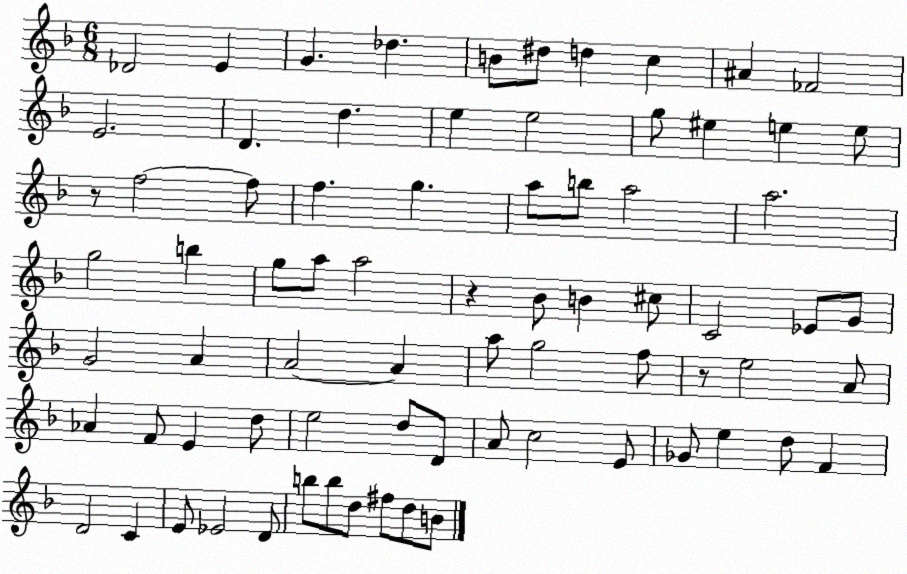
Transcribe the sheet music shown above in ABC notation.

X:1
T:
M:6/8
L:1/8
K:F
_D4 E2 | G3 _d3 | =B ^d =d2 c2 | ^A2 _F4 |
E6 | D3 d3 | e2 e4 | g ^e2 =e2 =e |
z f4- f | f3 g3 | a =b a4 | a6 |
g4 =b2 | g a a4 | z2 B =B2 ^c | C4 _E G |
G4 A2 | A4- A2 | a g4 f | z e4 A |
_A2 F E2 d | e4 d D | A c4 E | _G e2 d F2 |
D4 C2 | E _E4 D | =b =b d ^f d =B |]